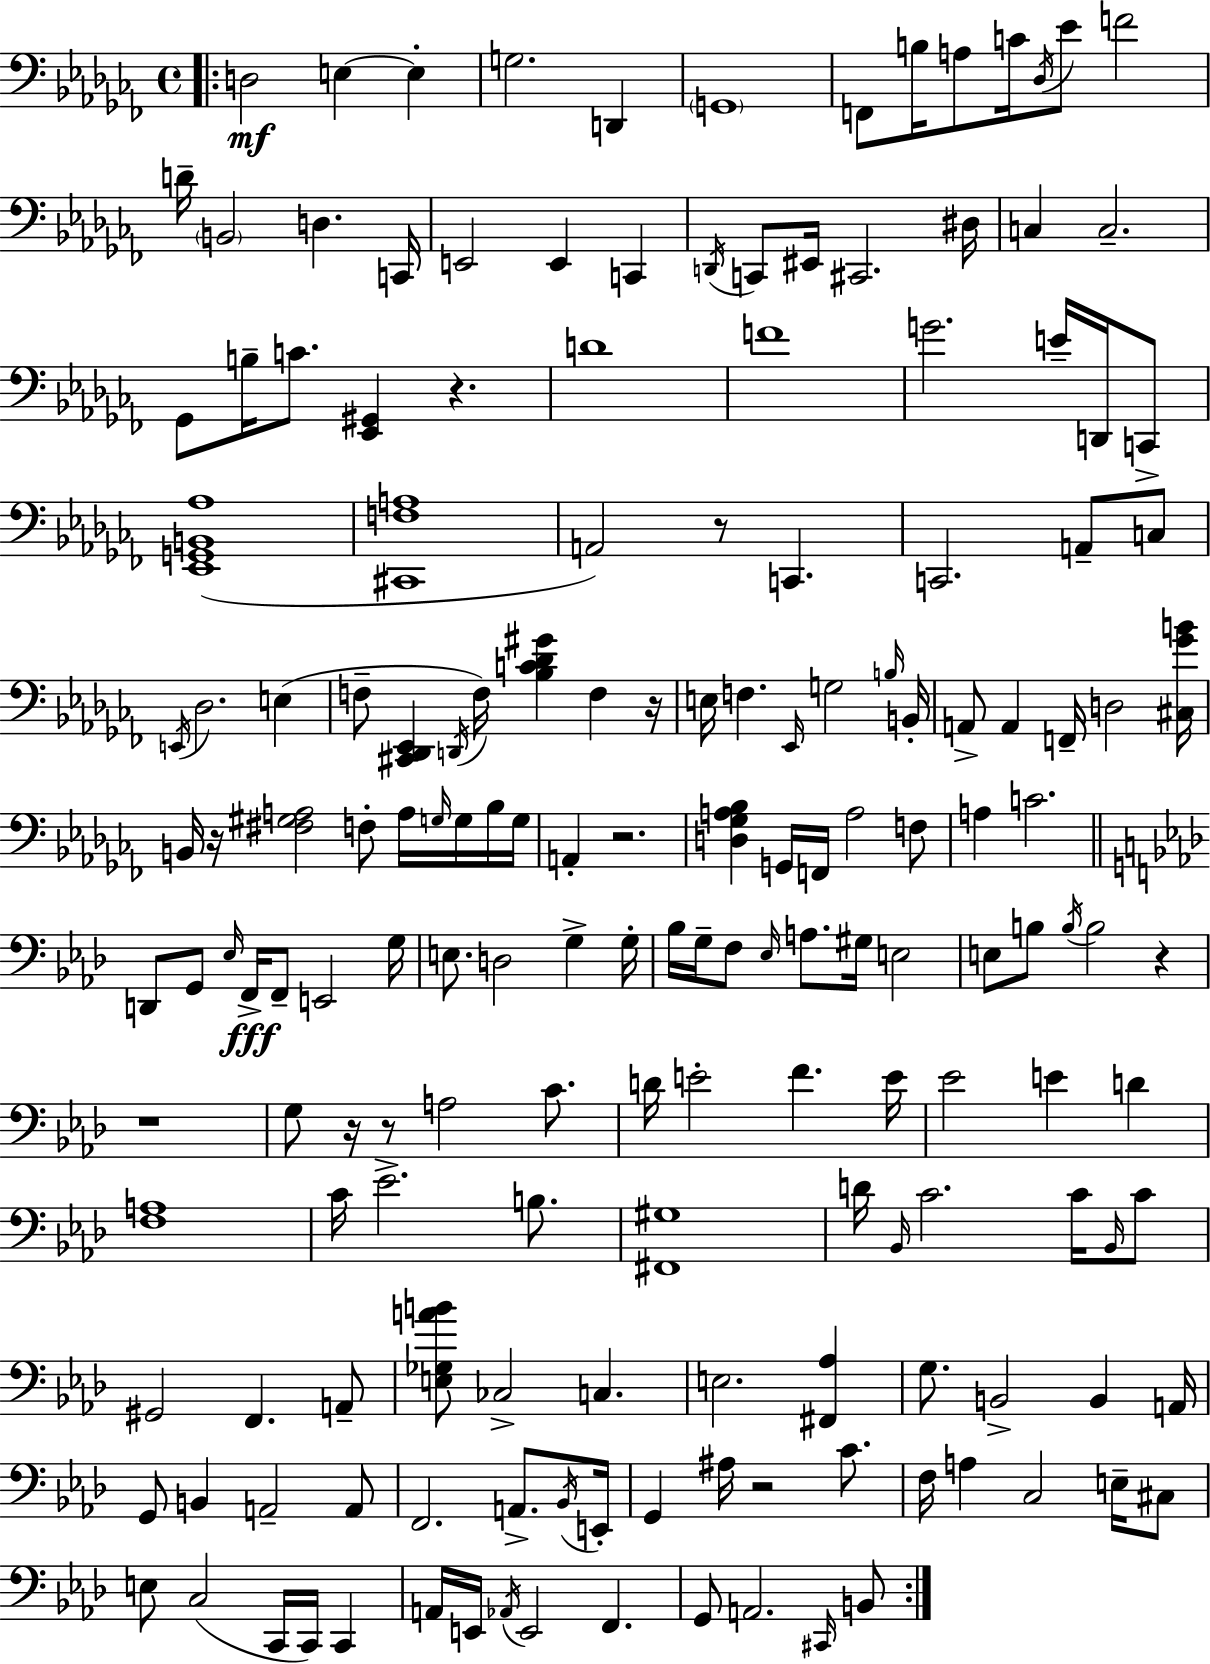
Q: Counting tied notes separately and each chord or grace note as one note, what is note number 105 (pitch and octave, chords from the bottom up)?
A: C4